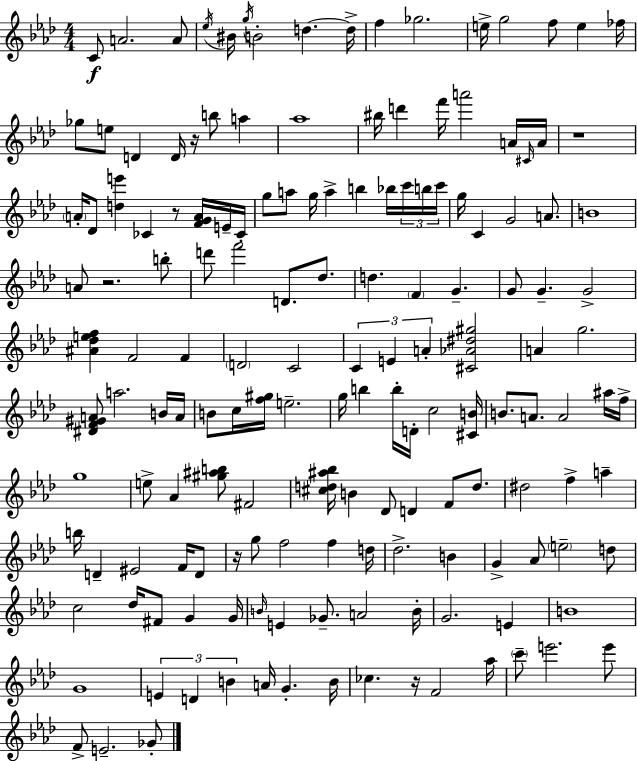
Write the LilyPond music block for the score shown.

{
  \clef treble
  \numericTimeSignature
  \time 4/4
  \key f \minor
  c'8\f a'2. a'8 | \acciaccatura { ees''16 } bis'16 \acciaccatura { g''16 } b'2-. d''4.~ d''16-> | f''4 ges''2. | e''16-> g''2 f''8 e''4 fes''16 | \break ges''8 e''8 d'4 d'16 r16 b''8 a''4 | aes''1 | bis''16 d'''4 f'''16 a'''2 a'16 \grace { cis'16 } a'16 | r1 | \break \parenthesize a'16-. des'8 <d'' e'''>4 ces'4 r8 <f' g' a'>16 e'16-- ces'16-. | g''8 a''8 g''16 a''4-> b''4 bes''16 \tuplet 3/2 { c'''16 b''16 c'''16 } | g''16 c'4 g'2 a'8. | b'1 | \break a'8 r2. b''8-. | d'''8 f'''2 d'8. des''8. | d''4. \parenthesize f'4 g'4.-- | g'8 g'4.-- g'2-> | \break <ais' des'' e'' f''>4 f'2 f'4 | \parenthesize d'2 c'2 | \tuplet 3/2 { c'4 e'4 a'4-. } <cis' aes' dis'' gis''>2 | a'4 g''2. | \break <dis' f' gis' a'>8 a''2. b'16 a'16 | b'8 c''16 <f'' gis''>16 e''2.-- | g''16 b''4 b''16-. d'16-. c''2 <cis' b'>16 | b'8. a'8. a'2 ais''16 f''16-> | \break g''1 | e''8-> aes'4 <gis'' ais'' b''>8 fis'2 | <cis'' d'' ais'' bes''>16 b'4 des'8 d'4 f'8 d''8. | dis''2 f''4-> a''4-- | \break b''16 d'4-- eis'2 f'16 d'8 | r16 g''8 f''2 f''4 d''16 | des''2.-> b'4 | g'4-> aes'8 \parenthesize e''2-- d''8 | \break c''2 des''16 fis'8 g'4 g'16 | \grace { b'16 } e'4 ges'8.-- a'2 b'16-. | g'2. e'4 | b'1 | \break g'1 | \tuplet 3/2 { e'4 d'4 b'4 } a'16 g'4.-. b'16 | ces''4. r16 f'2 aes''16 | \parenthesize c'''8-- e'''2. e'''8 | \break f'8-> e'2.-- ges'8-. | \bar "|."
}